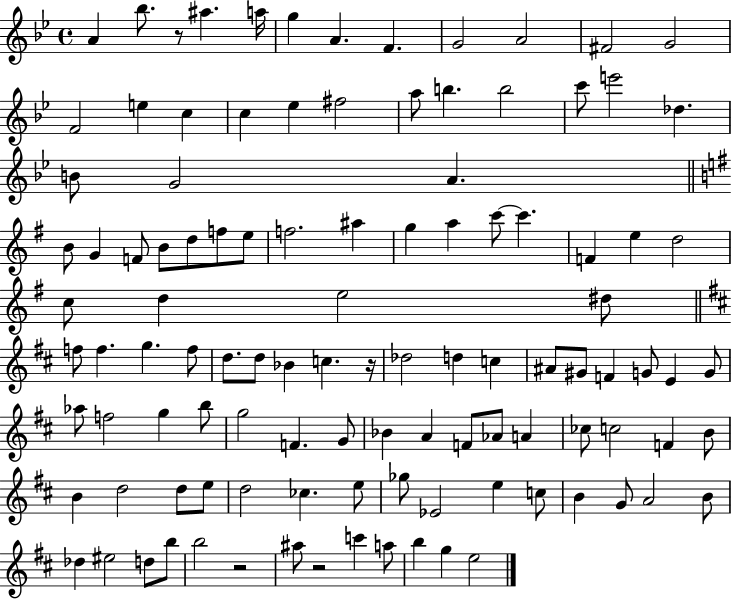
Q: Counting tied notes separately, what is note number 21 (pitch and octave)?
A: C6